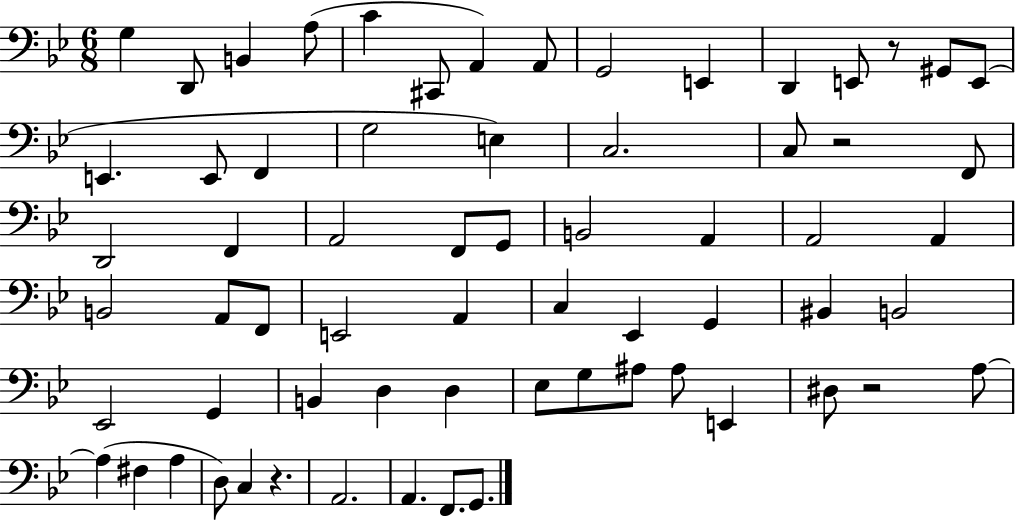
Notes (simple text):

G3/q D2/e B2/q A3/e C4/q C#2/e A2/q A2/e G2/h E2/q D2/q E2/e R/e G#2/e E2/e E2/q. E2/e F2/q G3/h E3/q C3/h. C3/e R/h F2/e D2/h F2/q A2/h F2/e G2/e B2/h A2/q A2/h A2/q B2/h A2/e F2/e E2/h A2/q C3/q Eb2/q G2/q B#2/q B2/h Eb2/h G2/q B2/q D3/q D3/q Eb3/e G3/e A#3/e A#3/e E2/q D#3/e R/h A3/e A3/q F#3/q A3/q D3/e C3/q R/q. A2/h. A2/q. F2/e. G2/e.